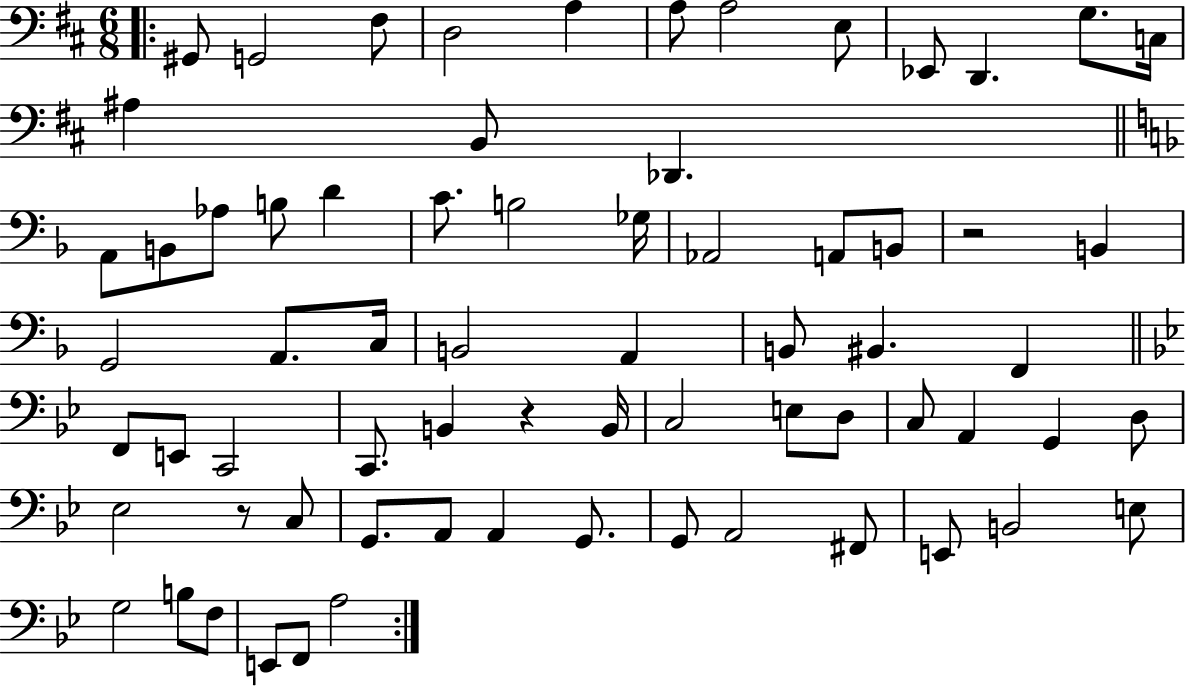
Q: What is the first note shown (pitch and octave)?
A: G#2